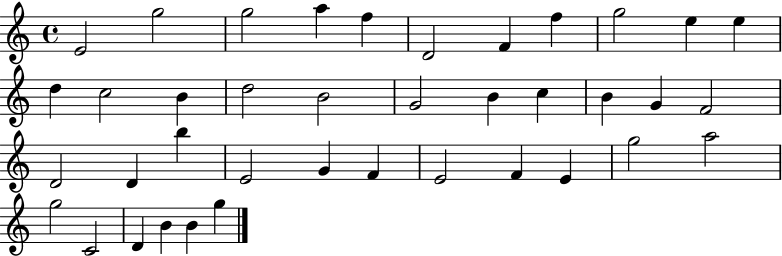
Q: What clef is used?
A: treble